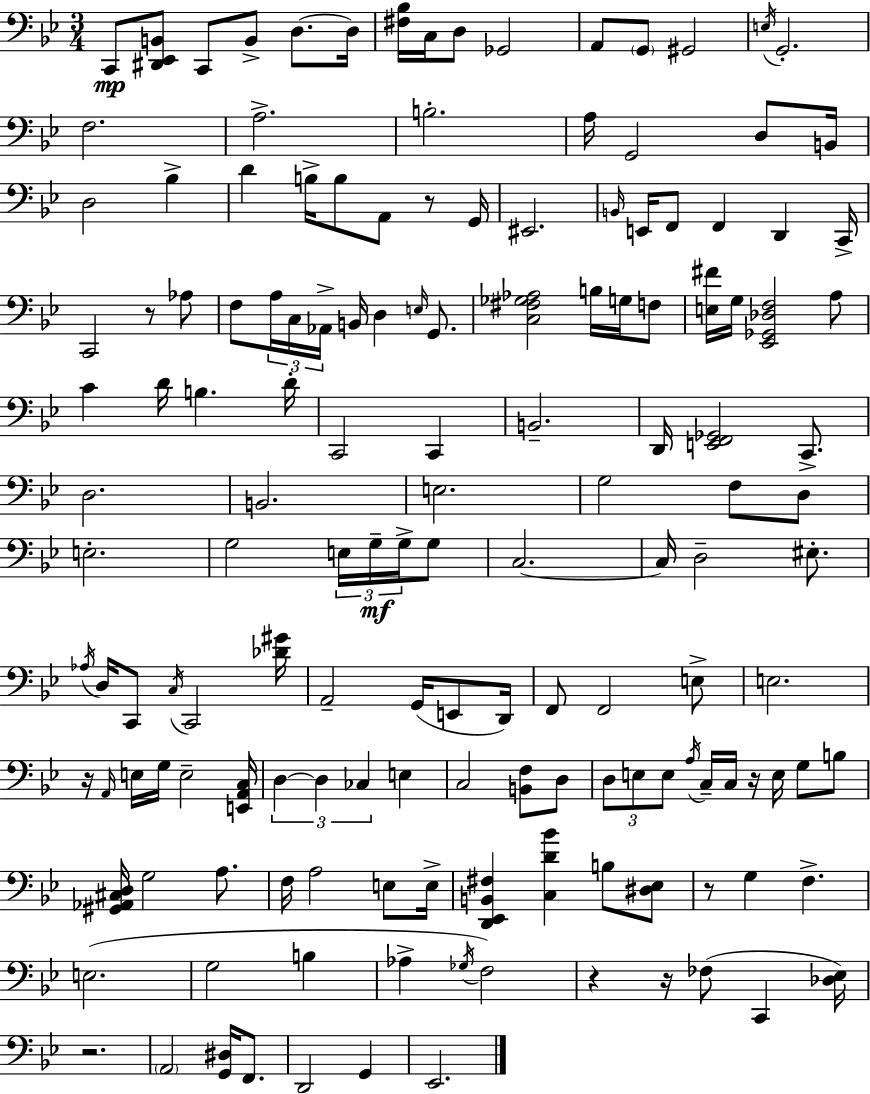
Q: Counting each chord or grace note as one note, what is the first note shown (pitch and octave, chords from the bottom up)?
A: C2